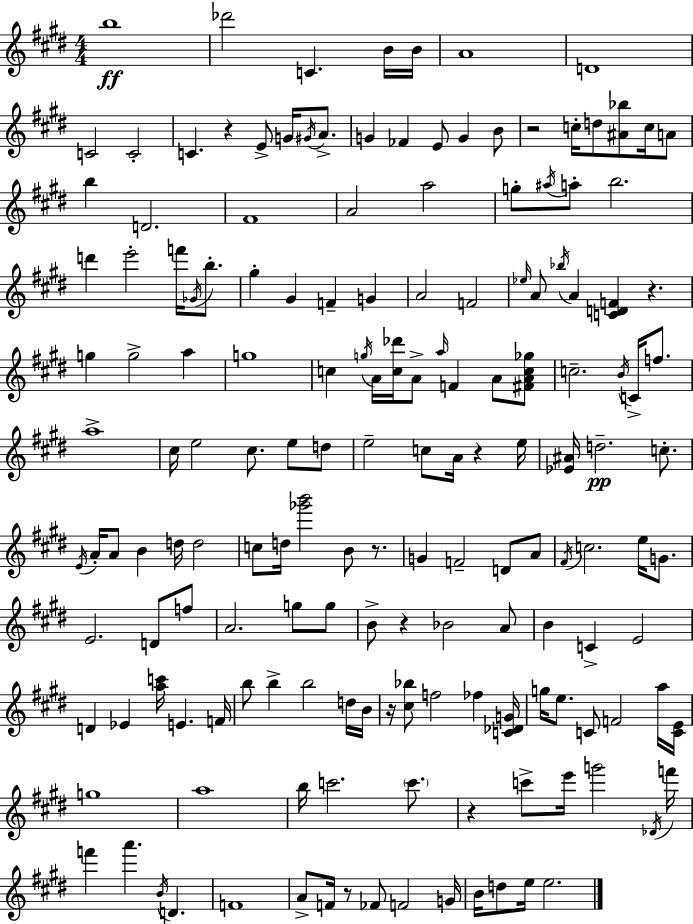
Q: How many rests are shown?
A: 9